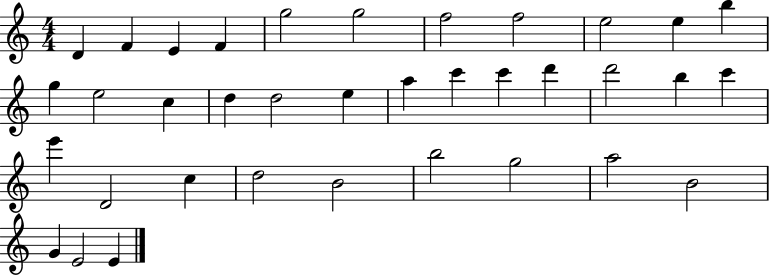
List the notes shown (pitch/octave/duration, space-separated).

D4/q F4/q E4/q F4/q G5/h G5/h F5/h F5/h E5/h E5/q B5/q G5/q E5/h C5/q D5/q D5/h E5/q A5/q C6/q C6/q D6/q D6/h B5/q C6/q E6/q D4/h C5/q D5/h B4/h B5/h G5/h A5/h B4/h G4/q E4/h E4/q